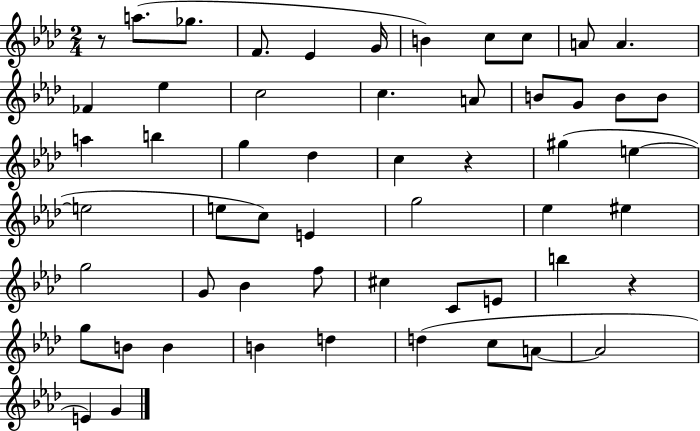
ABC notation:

X:1
T:
M:2/4
L:1/8
K:Ab
z (=a3/2 _g3/2 | F3/2 E2 G/2 | =B2) c c | =A =A3 |
_F2 e2 | c4 | c3 =A | =B G =B =B |
=a2 =b2 | g2 d2 | c2 z2 | (^g2 =e2- |
=e4 | =e c) =E2 | g4 | e2 ^e2 |
g4 | G B2 f | ^c2 =C =E | =b2 z2 |
g =B =B2 | =B2 =d2 | (=d2 c =A- | =A4 |
=E2) G2 |]